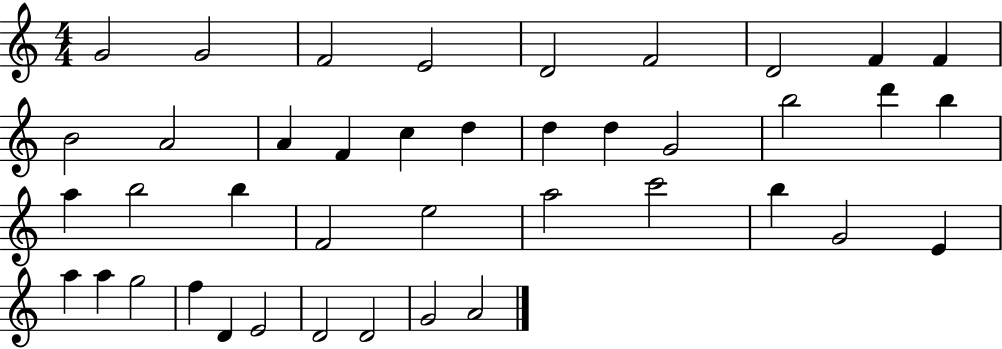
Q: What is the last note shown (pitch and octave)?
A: A4